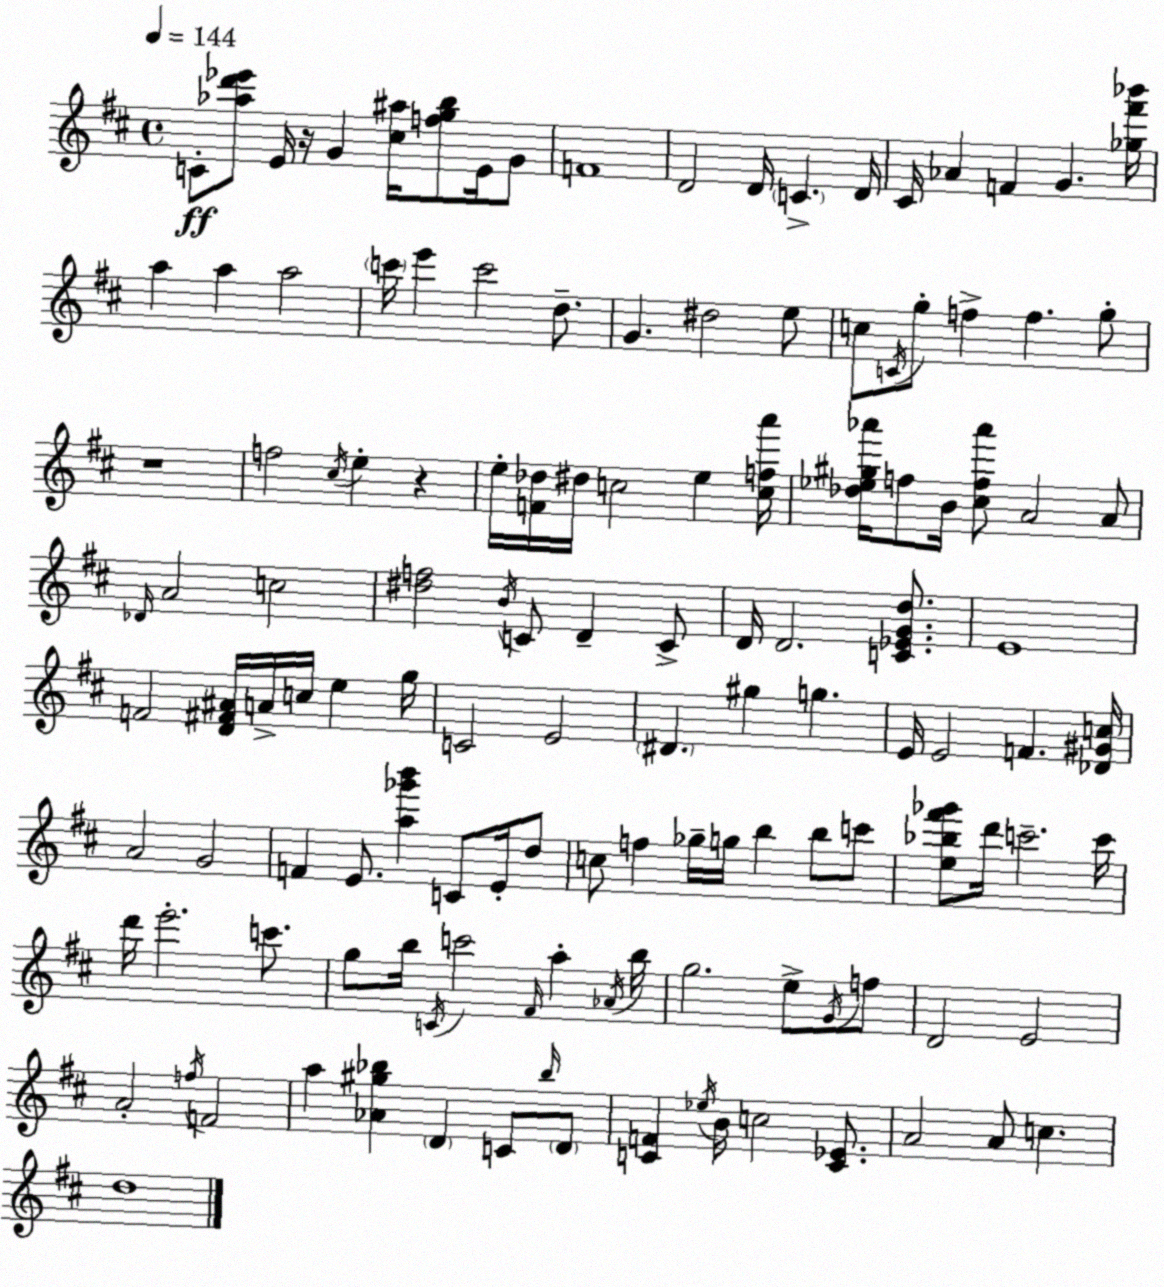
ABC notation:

X:1
T:
M:C
L:1/8
Q:1/4=144
K:D
!ff!.=C [_ad'_e'] =E/2 z/2 G2 [^c^a]/2 [=fgb] =E/2 G | =F8 | D4 D/2 !accent!=C3 D/2 | C/2 _A2 =F2 G3 [_g^f'_b']/2 |
a2 a2 a4 | =c'/2 e'2 =c'4 !tenuto!d3/2 | G3 ^d4 e | =c {/=C/2} .g !accent!=f2 =f3 .g |
z8 | =f4 {/c/2} .e2 z2 | .e/2 [=F_d]/2 ^d/2 =c4 e2 [=c=fa']/2 | [_d_e^g_a']/2 =f B/2 [c=f_a'] =A4 =A |
{_D/2} A4 =c4 | [^d=f]4 {/B/2} =C !tenuto!=D2 !accent!=C | D/2 D6 [=C_EGd]3/2 | E8 |
=F4 [D^F^A]/2 !accent!=A/2 =c/2 e2 g/2 | =C4 E4 | ^D3 ^g2 =g3 | E/2 E4 =F3 [_D^G=c]/2 |
A4 G4 | =F2 E3/2 [a_g'b']2 =C .E/2 d | =c =f2 !tenuto!_g/2 =g/2 b2 b =c' | [e_bf'_g'] d'/2 !tenuto!=c'6 =c'/2 |
d'/2 .e'6 =c'3/2 | g b/2 {/=C/2} =c'4 {F/2} .a2 {/_A/2} b/2 | g6 !accent!e {/G/2} =f | D4 E4 |
.A4 {/=f/2} =F4 | a2 [_A^g_b]2 D2 =C {_b/2} D | [=C=F]2 {/_e/2} B/2 =c4 [=C_E]3/2 | A4 A =c3 |
d8 |]